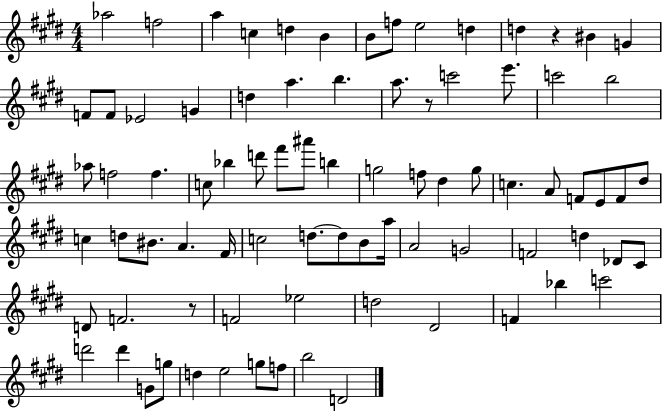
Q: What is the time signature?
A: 4/4